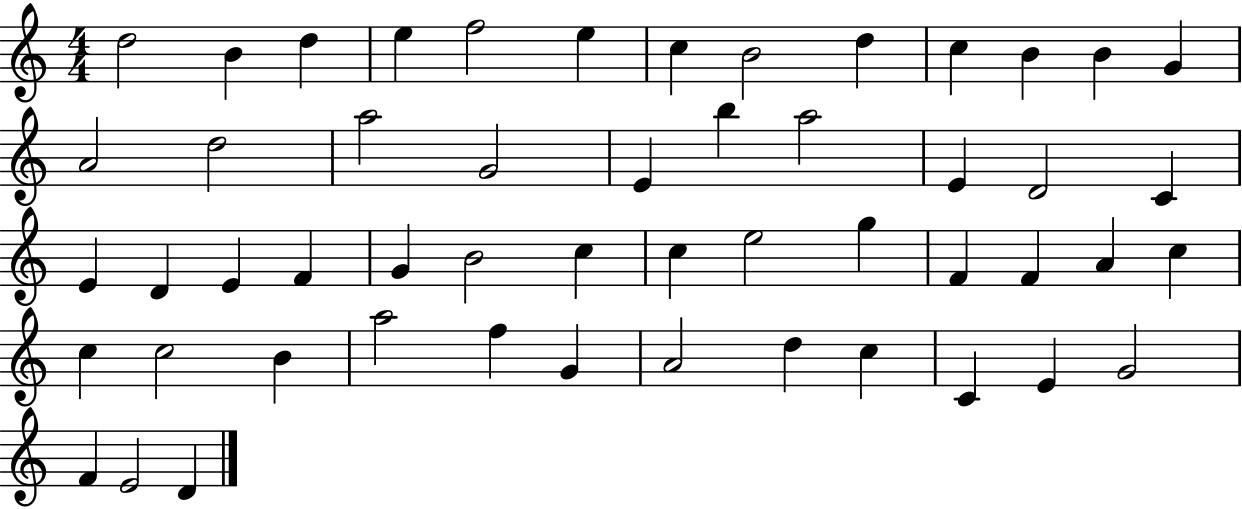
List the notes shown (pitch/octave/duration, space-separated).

D5/h B4/q D5/q E5/q F5/h E5/q C5/q B4/h D5/q C5/q B4/q B4/q G4/q A4/h D5/h A5/h G4/h E4/q B5/q A5/h E4/q D4/h C4/q E4/q D4/q E4/q F4/q G4/q B4/h C5/q C5/q E5/h G5/q F4/q F4/q A4/q C5/q C5/q C5/h B4/q A5/h F5/q G4/q A4/h D5/q C5/q C4/q E4/q G4/h F4/q E4/h D4/q